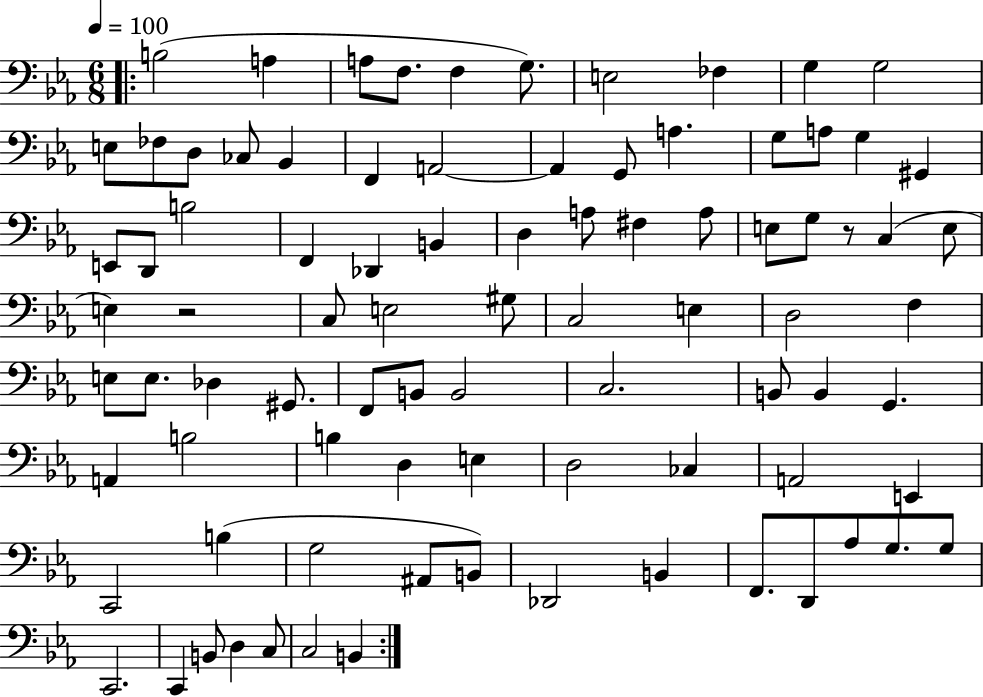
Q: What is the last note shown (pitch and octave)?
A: B2